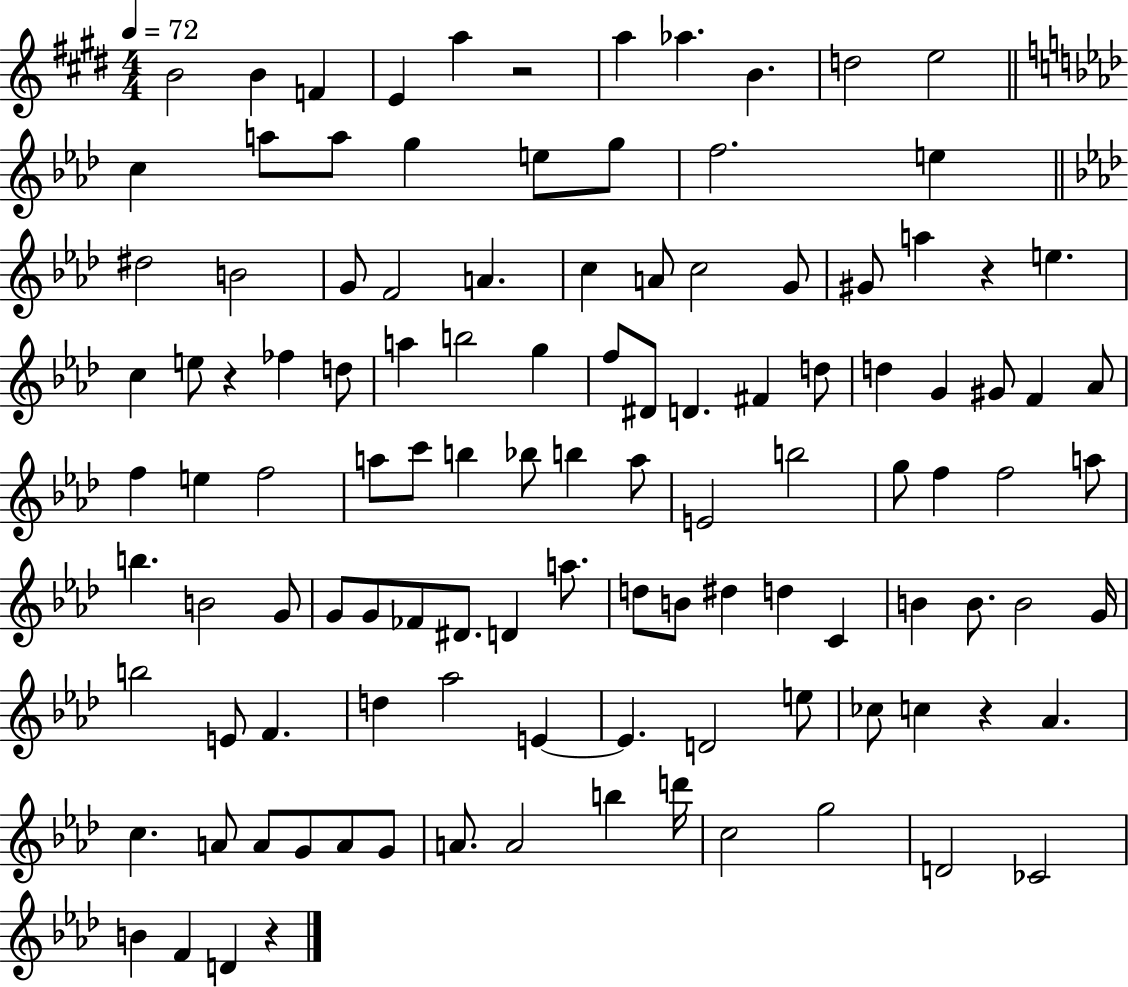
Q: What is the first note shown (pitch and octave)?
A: B4